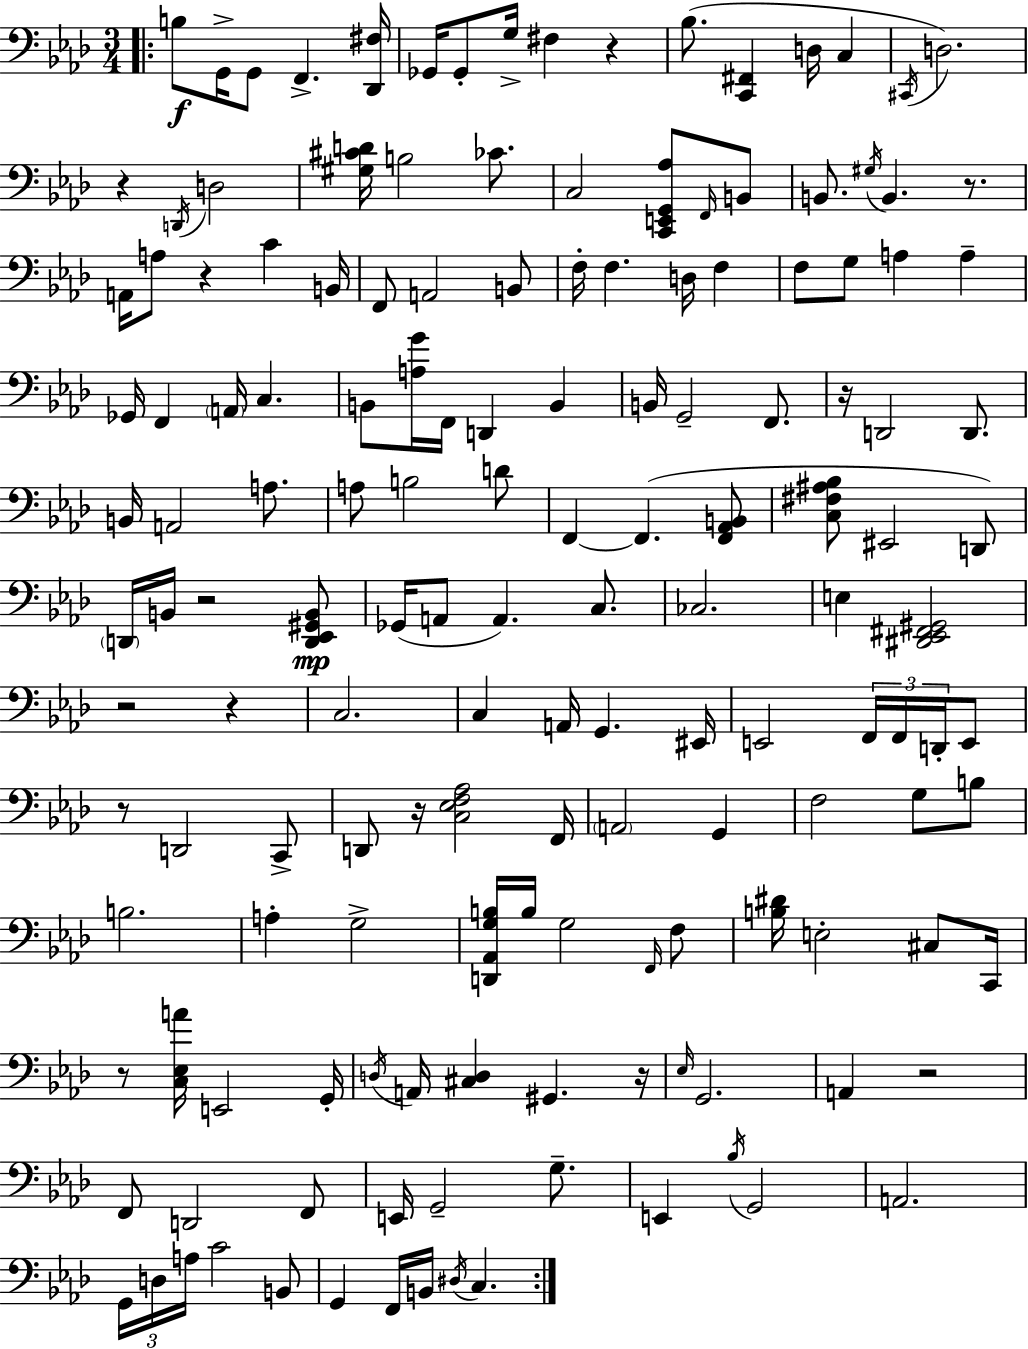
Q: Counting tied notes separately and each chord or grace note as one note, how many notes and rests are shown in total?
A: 153